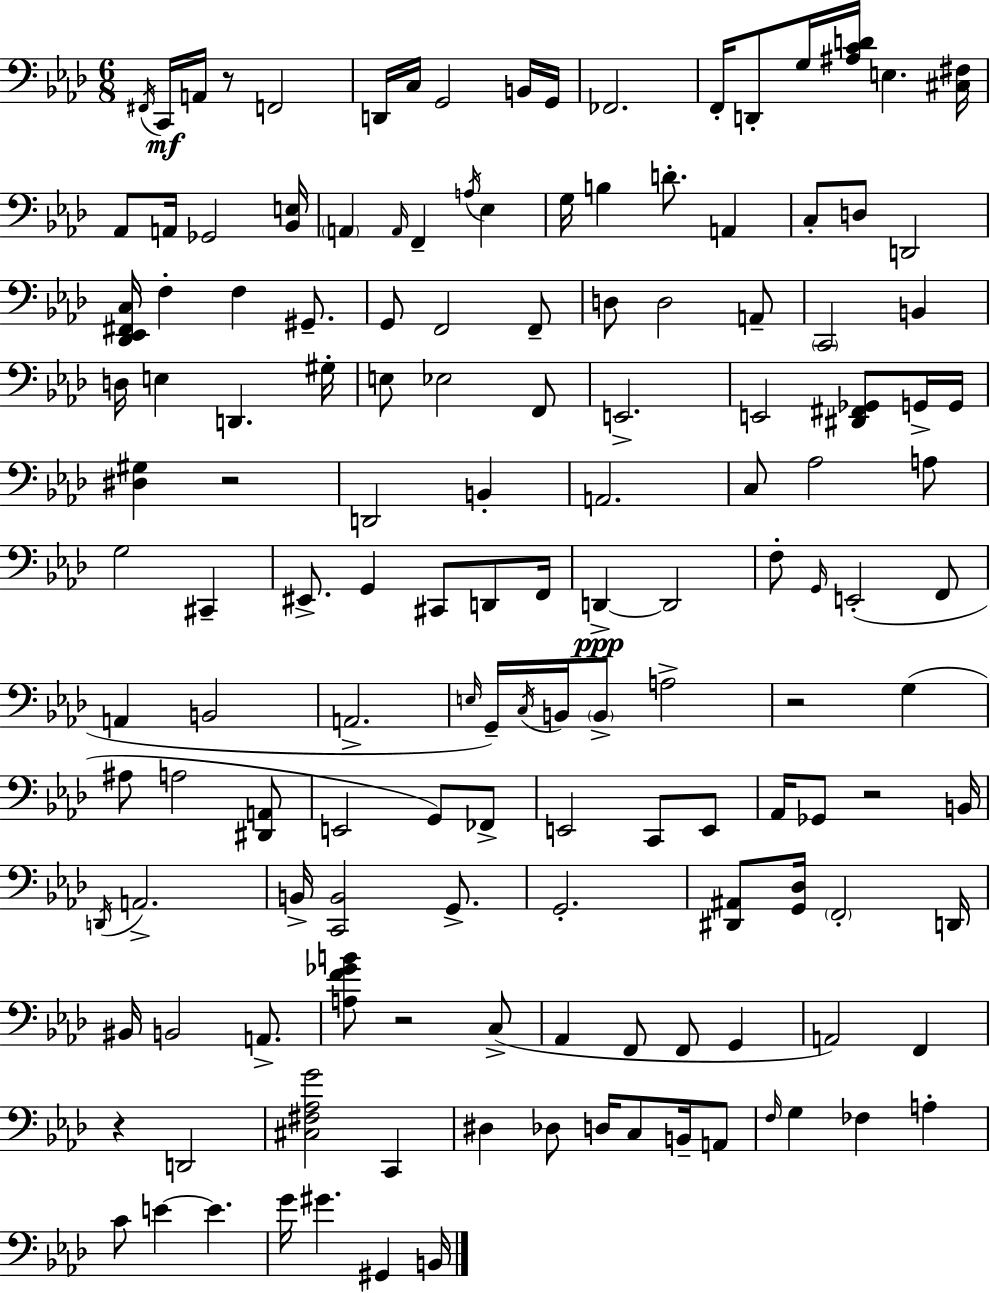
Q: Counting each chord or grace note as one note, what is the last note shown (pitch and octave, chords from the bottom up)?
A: B2